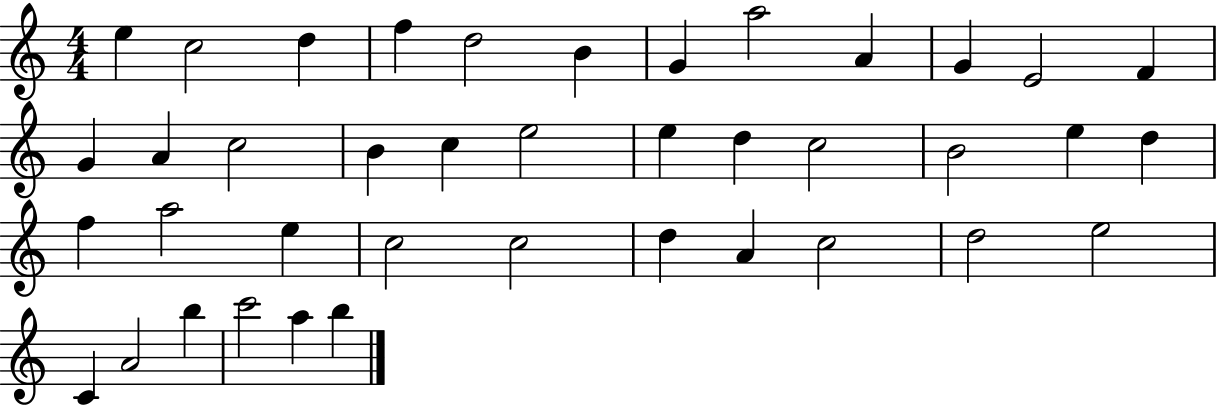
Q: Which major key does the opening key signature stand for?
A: C major